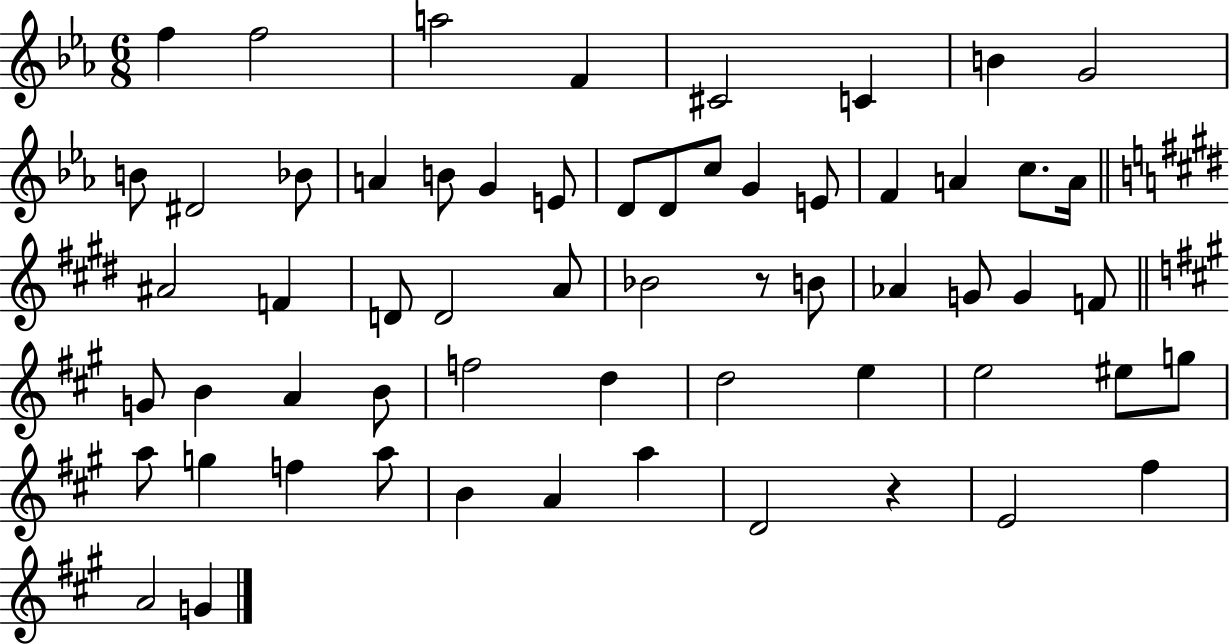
{
  \clef treble
  \numericTimeSignature
  \time 6/8
  \key ees \major
  f''4 f''2 | a''2 f'4 | cis'2 c'4 | b'4 g'2 | \break b'8 dis'2 bes'8 | a'4 b'8 g'4 e'8 | d'8 d'8 c''8 g'4 e'8 | f'4 a'4 c''8. a'16 | \break \bar "||" \break \key e \major ais'2 f'4 | d'8 d'2 a'8 | bes'2 r8 b'8 | aes'4 g'8 g'4 f'8 | \break \bar "||" \break \key a \major g'8 b'4 a'4 b'8 | f''2 d''4 | d''2 e''4 | e''2 eis''8 g''8 | \break a''8 g''4 f''4 a''8 | b'4 a'4 a''4 | d'2 r4 | e'2 fis''4 | \break a'2 g'4 | \bar "|."
}